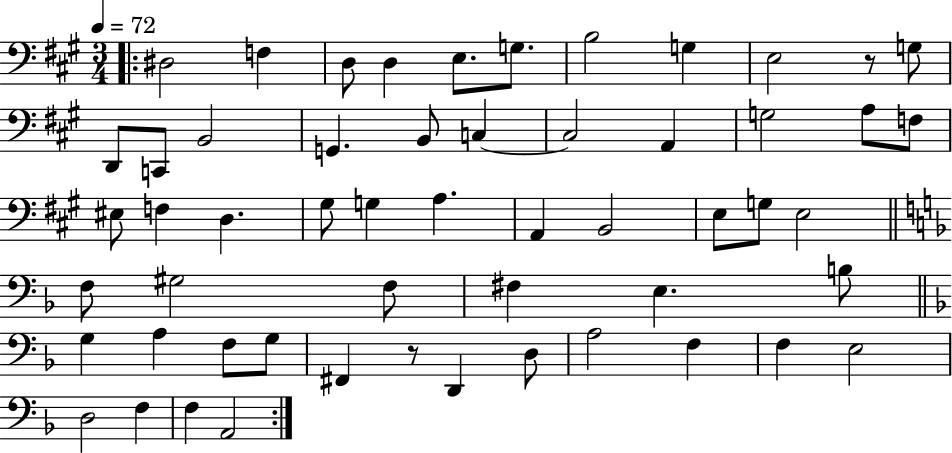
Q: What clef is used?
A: bass